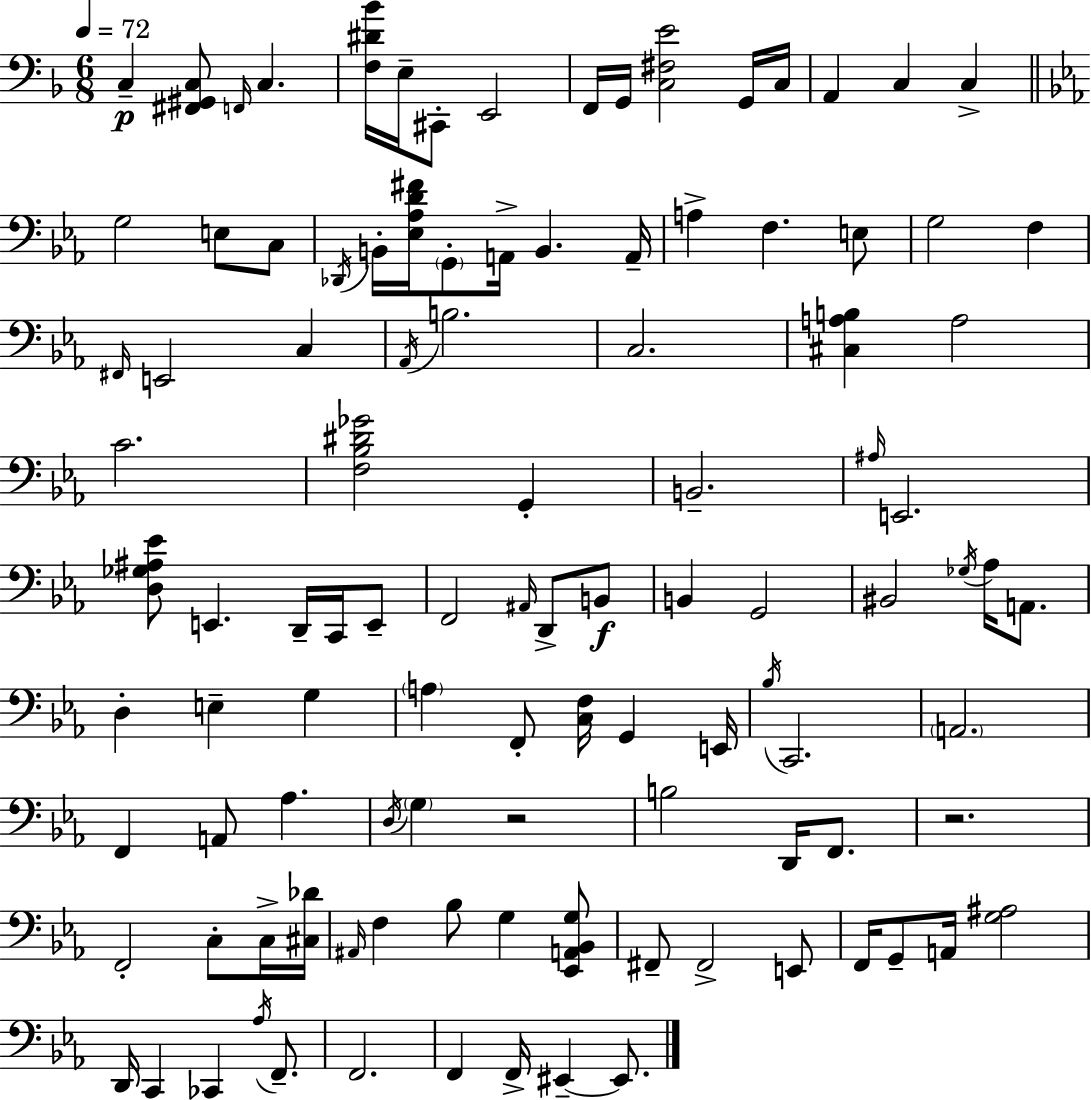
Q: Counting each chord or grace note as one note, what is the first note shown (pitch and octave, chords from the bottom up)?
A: C3